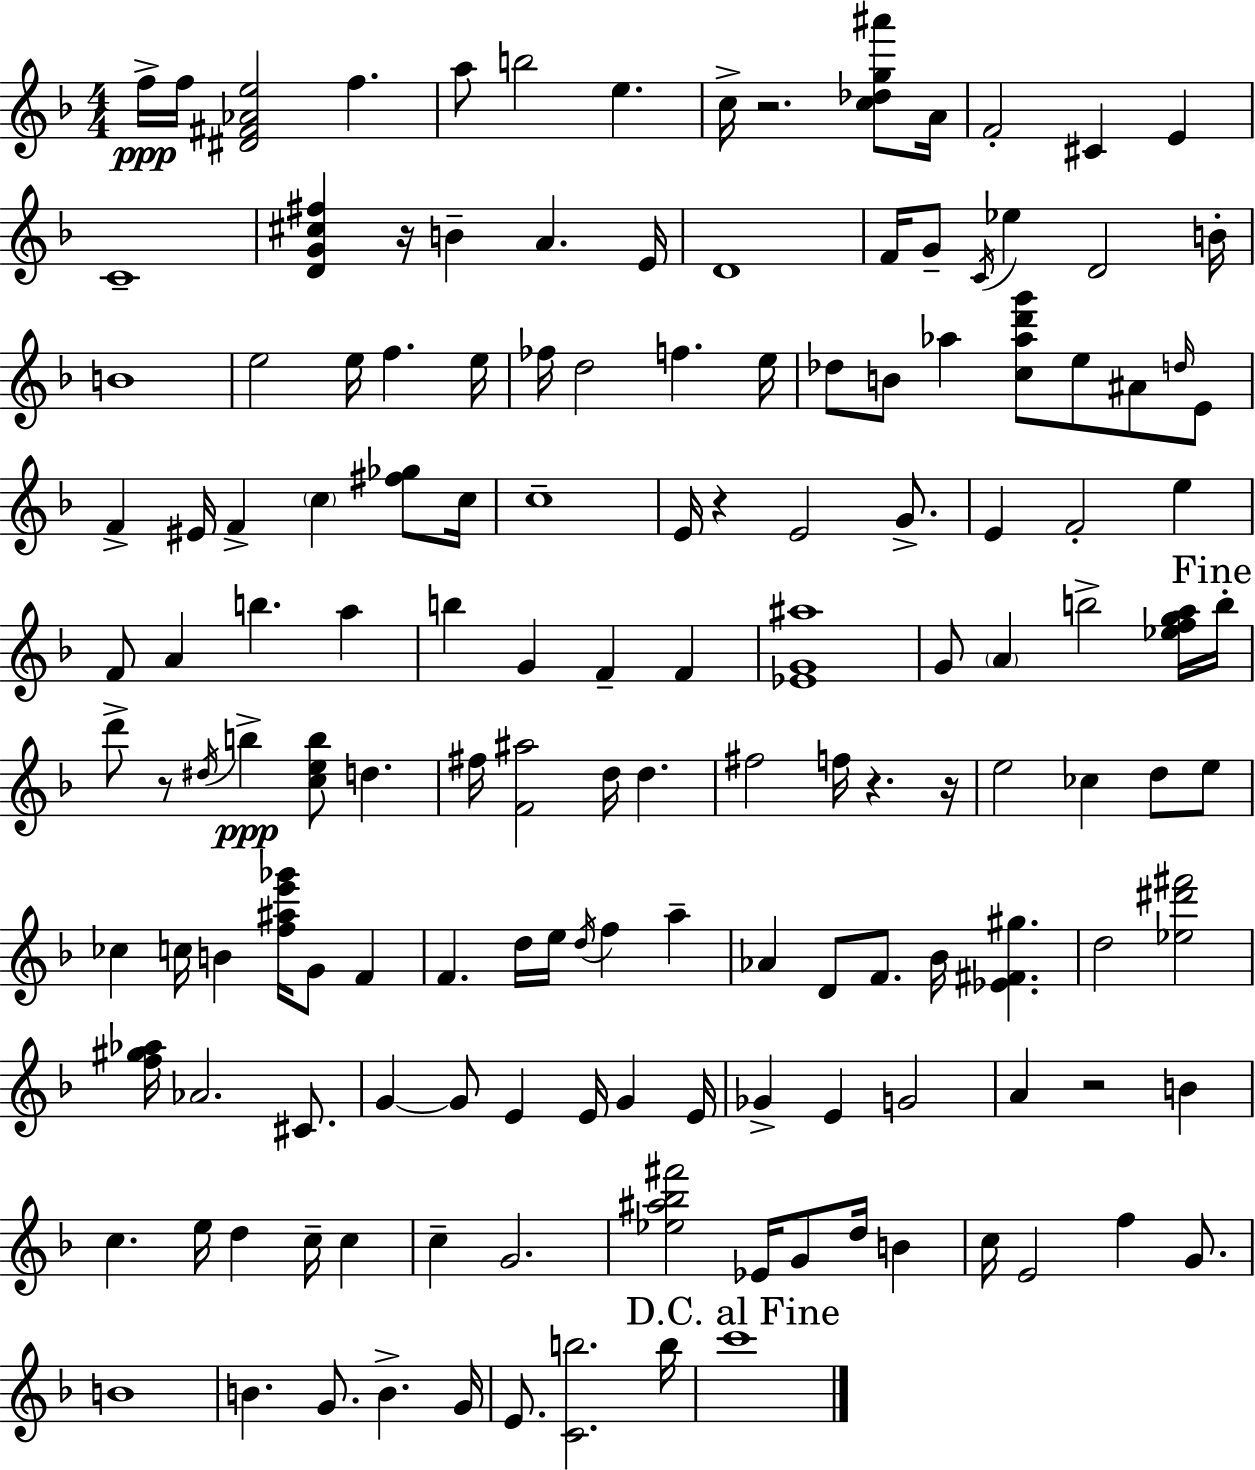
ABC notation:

X:1
T:
M:4/4
L:1/8
K:F
!ppp!!accent!f/2 f/2 [^D^F_Ae]4 =f3 | a =b4 e3 | !accent!c/2 z6 [c_dg^a'] =A/2 | .F4 ^C2 E2 |
!tenuto!C8 | [DG^c^f]2 z/2 !tenuto!=B2 A3 E/2 | D8 | F/2 !tenuto!G {/C/2} _e2 D4 .=B/2 |
=B8 | e4 e/2 f3 e/2 | _f/2 d4 =f3 e/2 | _d =B _a2 [c_a=d'g'] e ^A {=d/2} E |
!accent!F2 ^E/2 !accent!F2 c2 [^f_g] c/2 | !tenuto!c8 | E/2 z2 E4 !accent!G3/2 | E2 .F4 e2 |
F A2 =b3 a2 | =b2 G2 !tenuto!F2 F2 | [_EG^a]8 | G A2 !accent!=b4 [_efga]/2 .=b/2 "^Fine"|
!accent!d' z {/^d/2} !ppp!!accent!=b2 [ce=b] =d3 | ^f/2 [=F^a]4 d/2 d3 | ^f4 =f/2 z3 z/2 | e4 _c2 d e |
_c2 =c/2 =B2 [f^ae'_g']/2 =G F2 | F3 d/2 e/2 {/d/2} f2 !tenuto!a2 | _A2 D F3/2 B/2 [_E^F^g]3 | d4 [_e^d'^f']4 |
[f^g_a]/2 _A6 ^C3/2 | G2- G E2 E/2 G2 E/2 | !accent!_G2 E2 =G4 | A2 z4 =B2 |
c3 e/2 d2 !tenuto!c/2 c2 | !tenuto!c2 G6 | [_e^ab^f']4 _E/2 G d/2 =B2 | c/2 E4 f2 G3/2 |
=B8 | =B3 G3/2 !accent!=B3 G/2 | E3/2 [C=b]6 =b/2 | c'8 "^D.C. al Fine"|]